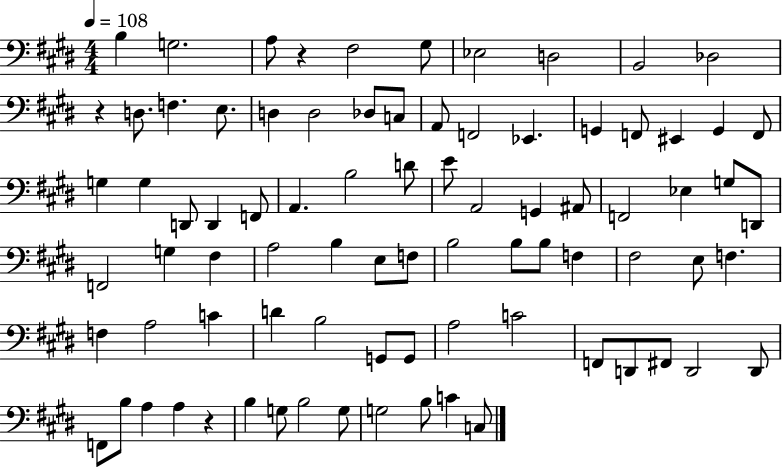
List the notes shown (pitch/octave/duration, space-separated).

B3/q G3/h. A3/e R/q F#3/h G#3/e Eb3/h D3/h B2/h Db3/h R/q D3/e. F3/q. E3/e. D3/q D3/h Db3/e C3/e A2/e F2/h Eb2/q. G2/q F2/e E#2/q G2/q F2/e G3/q G3/q D2/e D2/q F2/e A2/q. B3/h D4/e E4/e A2/h G2/q A#2/e F2/h Eb3/q G3/e D2/e F2/h G3/q F#3/q A3/h B3/q E3/e F3/e B3/h B3/e B3/e F3/q F#3/h E3/e F3/q. F3/q A3/h C4/q D4/q B3/h G2/e G2/e A3/h C4/h F2/e D2/e F#2/e D2/h D2/e F2/e B3/e A3/q A3/q R/q B3/q G3/e B3/h G3/e G3/h B3/e C4/q C3/e